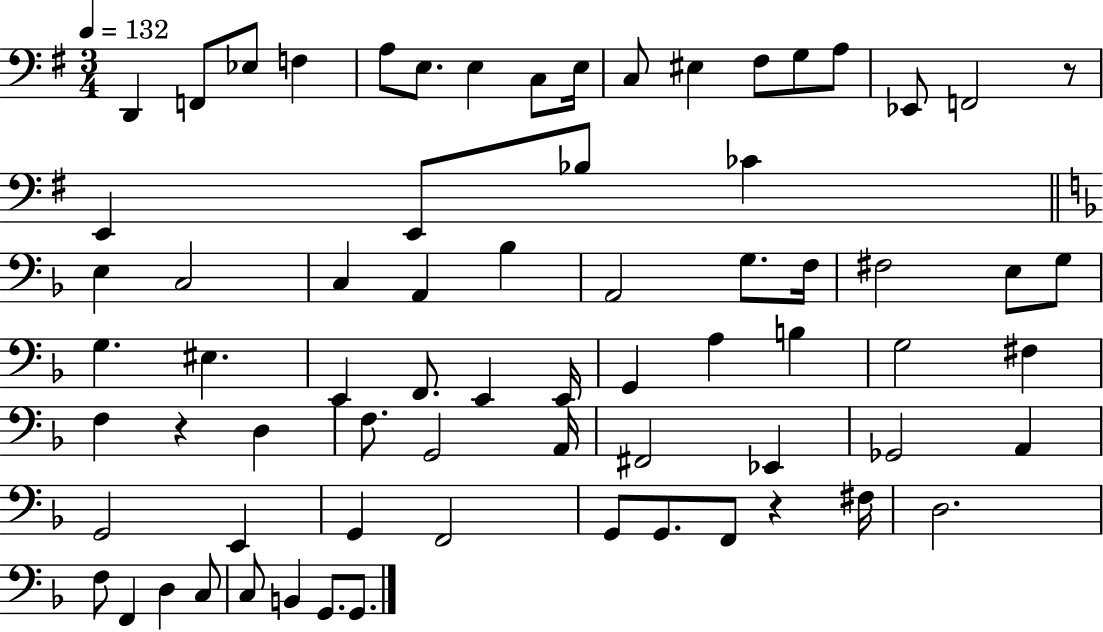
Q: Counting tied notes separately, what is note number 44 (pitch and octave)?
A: D3